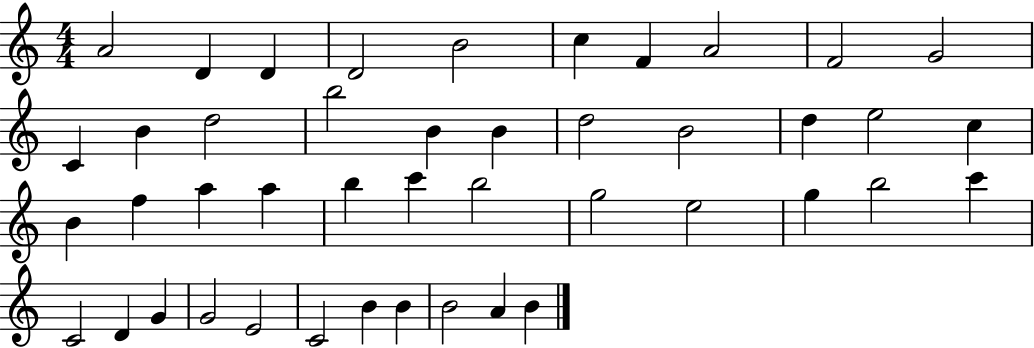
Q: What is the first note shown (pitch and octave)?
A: A4